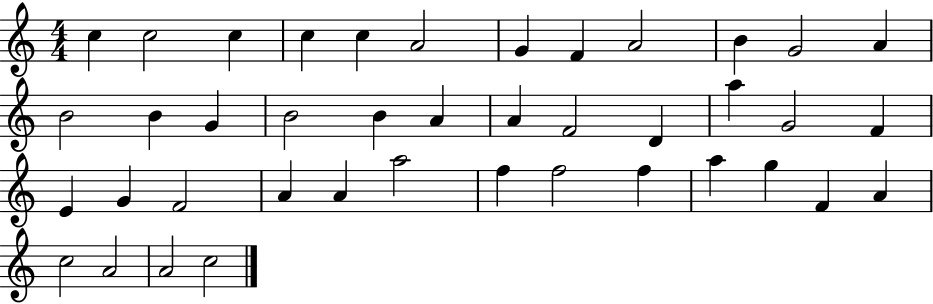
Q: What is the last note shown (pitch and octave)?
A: C5